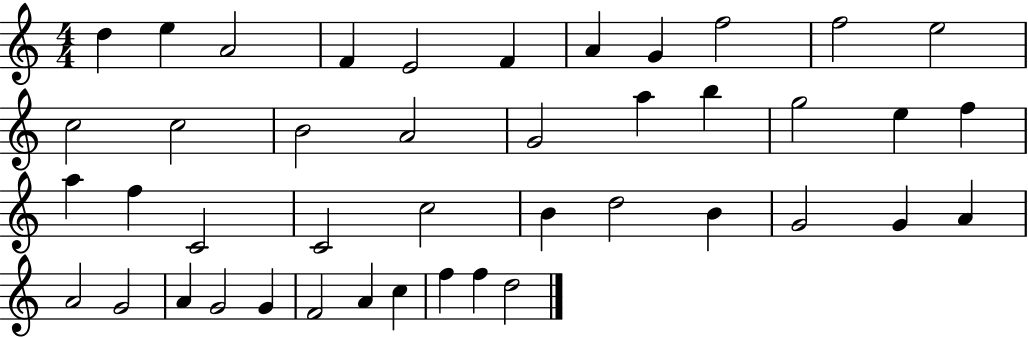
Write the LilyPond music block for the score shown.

{
  \clef treble
  \numericTimeSignature
  \time 4/4
  \key c \major
  d''4 e''4 a'2 | f'4 e'2 f'4 | a'4 g'4 f''2 | f''2 e''2 | \break c''2 c''2 | b'2 a'2 | g'2 a''4 b''4 | g''2 e''4 f''4 | \break a''4 f''4 c'2 | c'2 c''2 | b'4 d''2 b'4 | g'2 g'4 a'4 | \break a'2 g'2 | a'4 g'2 g'4 | f'2 a'4 c''4 | f''4 f''4 d''2 | \break \bar "|."
}